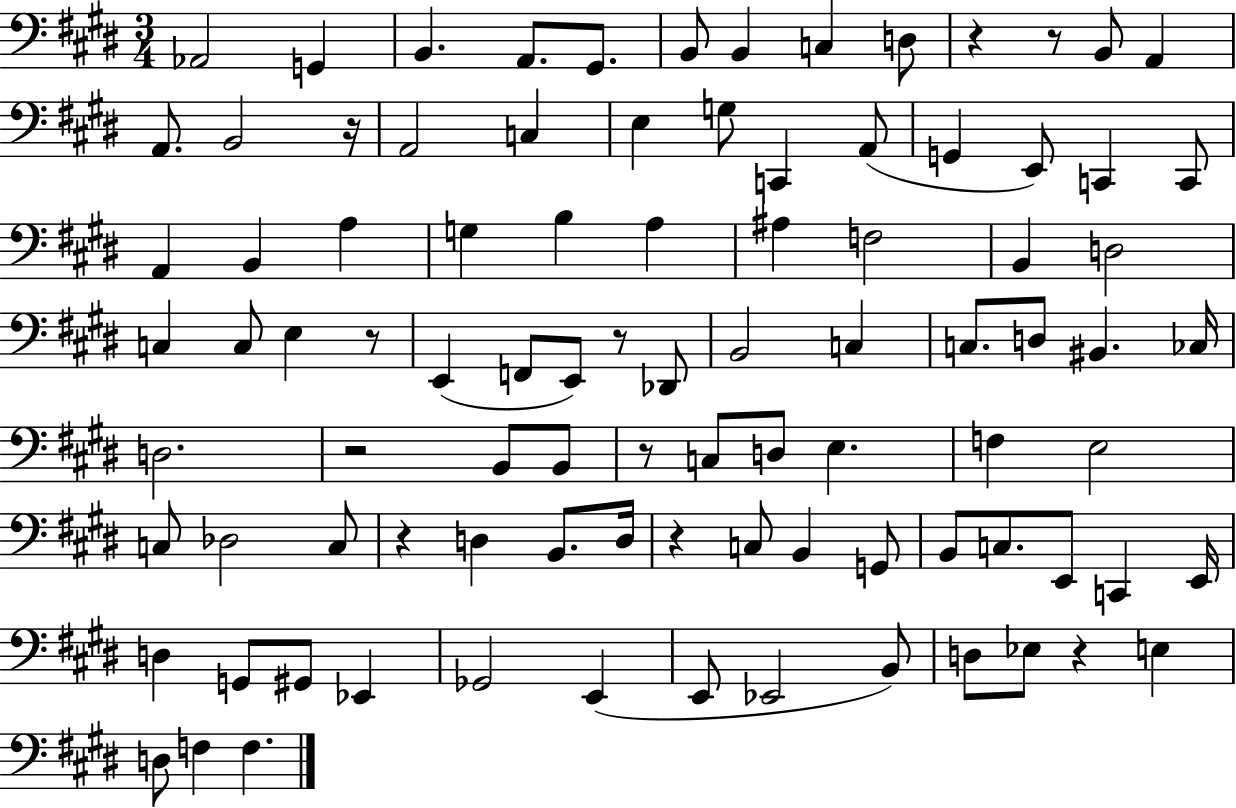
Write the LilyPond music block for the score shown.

{
  \clef bass
  \numericTimeSignature
  \time 3/4
  \key e \major
  aes,2 g,4 | b,4. a,8. gis,8. | b,8 b,4 c4 d8 | r4 r8 b,8 a,4 | \break a,8. b,2 r16 | a,2 c4 | e4 g8 c,4 a,8( | g,4 e,8) c,4 c,8 | \break a,4 b,4 a4 | g4 b4 a4 | ais4 f2 | b,4 d2 | \break c4 c8 e4 r8 | e,4( f,8 e,8) r8 des,8 | b,2 c4 | c8. d8 bis,4. ces16 | \break d2. | r2 b,8 b,8 | r8 c8 d8 e4. | f4 e2 | \break c8 des2 c8 | r4 d4 b,8. d16 | r4 c8 b,4 g,8 | b,8 c8. e,8 c,4 e,16 | \break d4 g,8 gis,8 ees,4 | ges,2 e,4( | e,8 ees,2 b,8) | d8 ees8 r4 e4 | \break d8 f4 f4. | \bar "|."
}